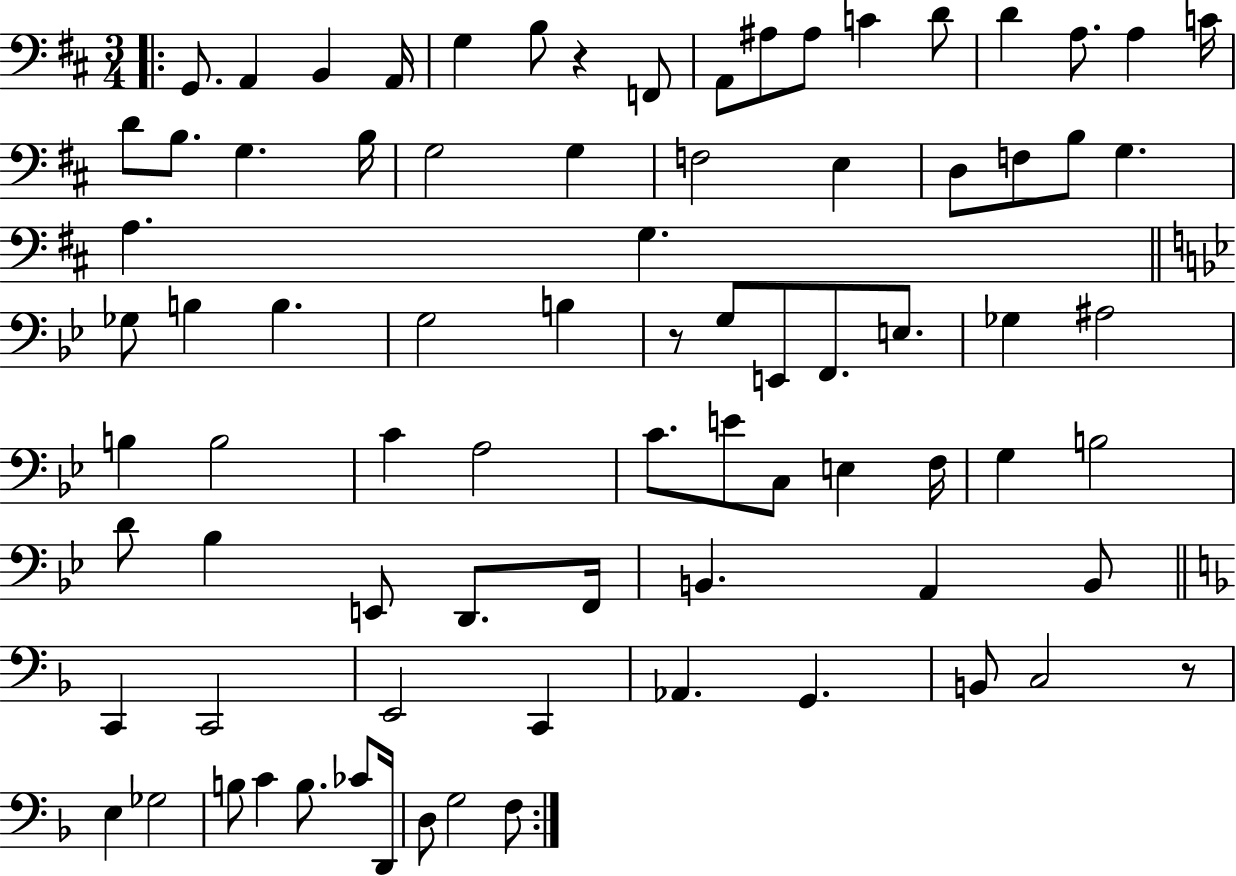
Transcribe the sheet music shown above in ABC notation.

X:1
T:
M:3/4
L:1/8
K:D clef=bass
|: G,,3/2 A,,2 B,,2 A,,/2 | G,2 B, z2 =F,, | A,, ^A, ^A, =C2 D | D2 A,3/2 A,2 =C/2 |
D B,3/2 G,3 B,/2 | G,4 G,2 | =F,4 E,2 | D, =F, B, G,3 |
A,3 G,3 ||
K:Bb clef=bass
_G, =B,2 =B,3 | G,4 =B,2 | z G, =E,, F,,3/2 =E,3/2 | _G,2 ^A,4 |
=B,2 =B,4 | C2 A,4 | C3/2 =E C, =E,2 F,/2 | G,2 =B,4 |
D B,2 =E,, D,,3/2 F,,/2 | =B,,3 A,,2 =B,, ||
K:F clef=bass
C,,2 C,,4 | E,,4 C,,2 | _A,,3 G,,3 | =B,, C,4 z |
E,2 _G,4 | =B, C2 =B,3/2 _C D,,/2 | D, G,4 F, :|